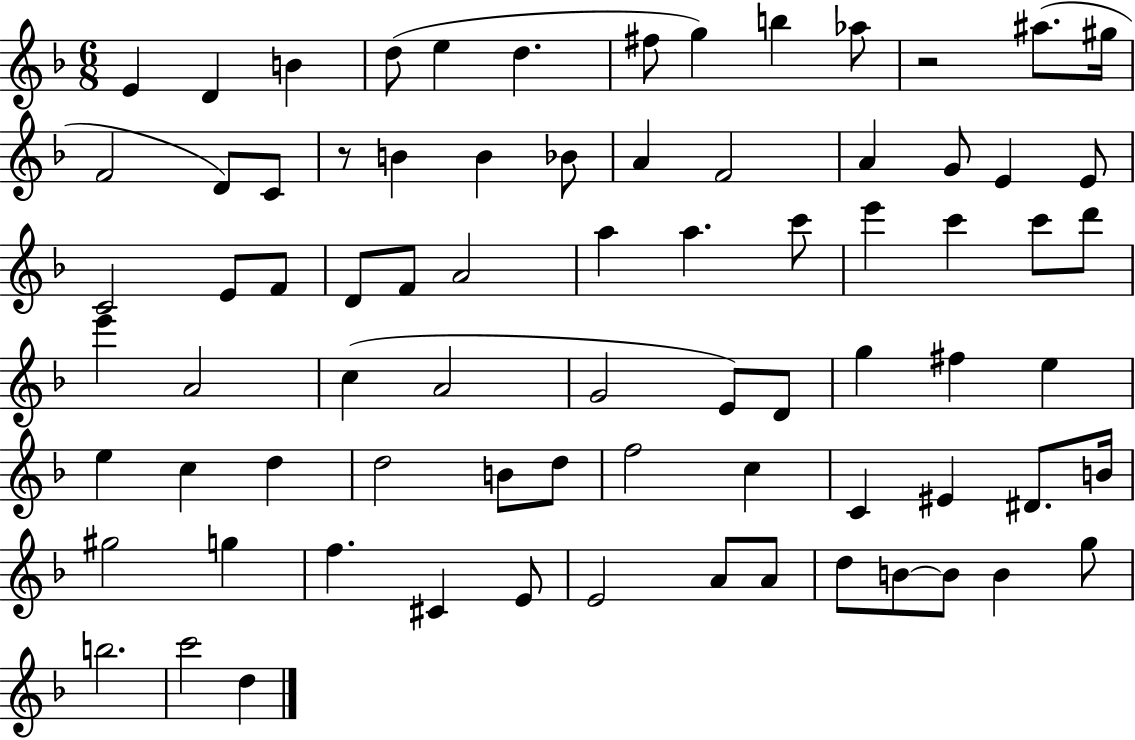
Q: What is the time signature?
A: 6/8